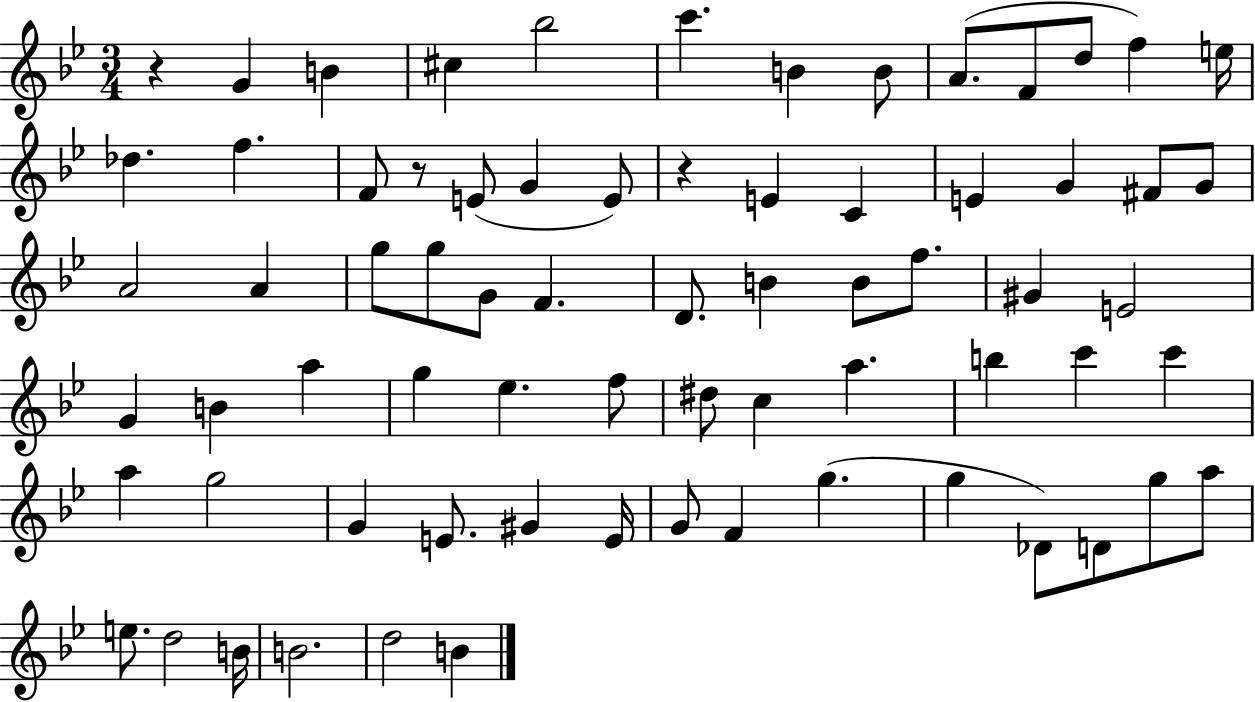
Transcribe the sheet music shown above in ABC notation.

X:1
T:
M:3/4
L:1/8
K:Bb
z2 G2 =B2 | ^c2 b4 | c'3 =B2 =B | (A3/2 F d f2) =e/2 |
_d3 f3 | F z (=E G2 =E) | z2 =E2 C2 | =E2 G2 ^F G |
A4 A2 | g g G F3 | D3/2 =B2 =B f3/2 | ^G2 =E4 |
G2 =B2 a2 | g2 e3 f | ^d c2 a3 | =b2 c'2 c'2 |
a2 g4 | G2 =E3/2 ^G2 =E/2 | G F2 (g3 | g2 _D) =D g a |
=e3/2 d4 =B/2 | =B6 | d4 =B2 |]